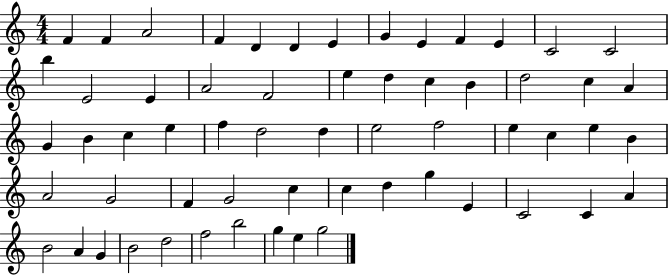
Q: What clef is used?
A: treble